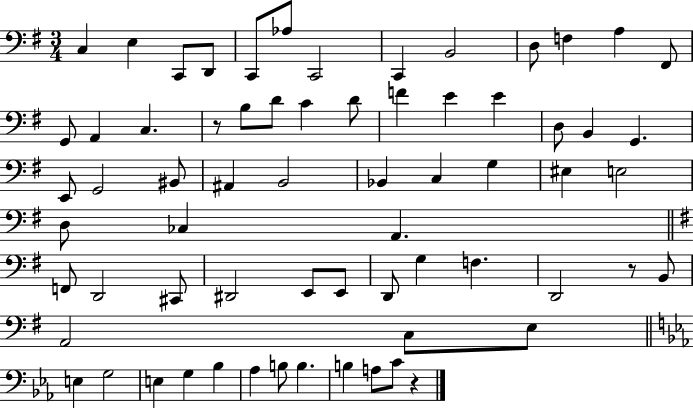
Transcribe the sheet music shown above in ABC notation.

X:1
T:
M:3/4
L:1/8
K:G clef=bass
C,2 E,2 C,, D,, | C,, _A, C,,4 | C,,2 B,,4 | D, =F,2 A,2 ^F,, |
G,, A,,2 C,3 | z B, D C2 D | =F2 E2 E2 | D, B,,2 G,,3 |
E,, G,,4 ^B,, | ^A,,2 B,,4 | _B,,2 C,2 G,2 | ^E,2 =E,4 |
D, _C,2 A,,3 ||
K:G clef=bass
=F,, D,,4 ^C,, | ^D,,4 E,, E,, | D,, G,2 =F,3 | D,,4 z B,, |
A,,4 C, E, ||
K:Cm clef=bass
=E,2 G,4 | =E,2 G,2 B,2 | A,2 =B, =B,3 | =B,2 =A, C z2 |]